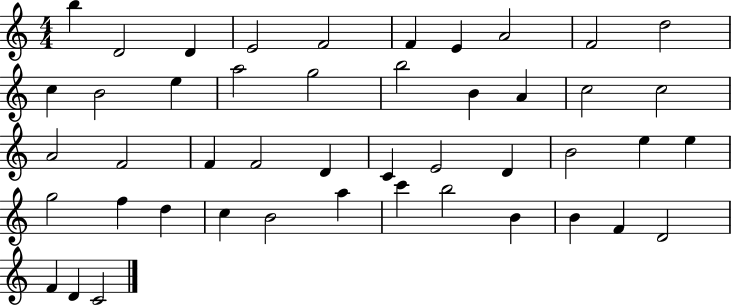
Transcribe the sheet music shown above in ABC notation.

X:1
T:
M:4/4
L:1/8
K:C
b2 D4 D2 | E4 F4 | F2 E2 A4 | F4 d4 |
c2 B4 e2 | a4 g4 | b4 B2 A2 | c4 c4 |
A4 F4 | F2 F4 D2 | C2 E4 D2 | B4 e2 e2 |
g4 f2 d2 | c2 B4 a2 | c'2 b4 B2 | B2 F2 D4 |
F2 D2 C4 |]